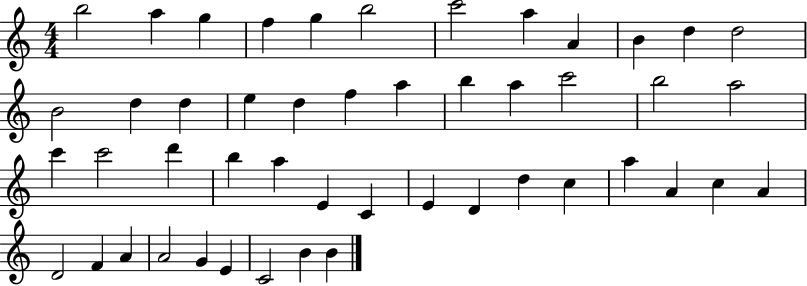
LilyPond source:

{
  \clef treble
  \numericTimeSignature
  \time 4/4
  \key c \major
  b''2 a''4 g''4 | f''4 g''4 b''2 | c'''2 a''4 a'4 | b'4 d''4 d''2 | \break b'2 d''4 d''4 | e''4 d''4 f''4 a''4 | b''4 a''4 c'''2 | b''2 a''2 | \break c'''4 c'''2 d'''4 | b''4 a''4 e'4 c'4 | e'4 d'4 d''4 c''4 | a''4 a'4 c''4 a'4 | \break d'2 f'4 a'4 | a'2 g'4 e'4 | c'2 b'4 b'4 | \bar "|."
}